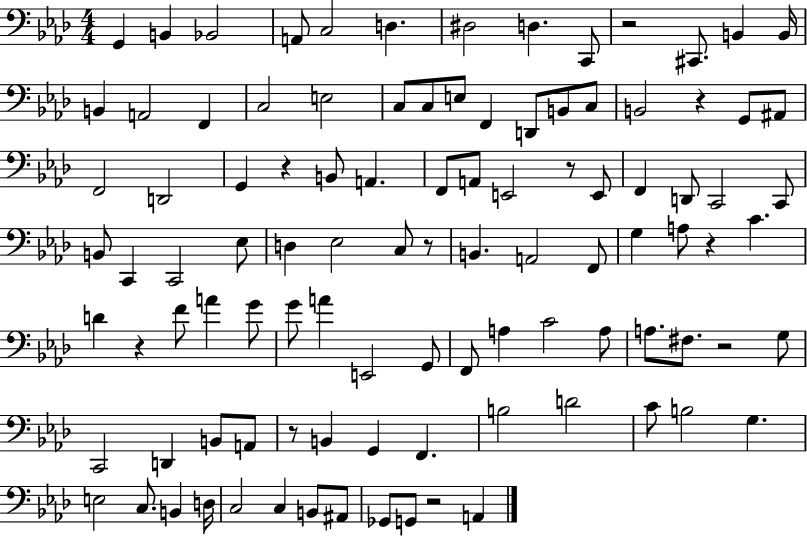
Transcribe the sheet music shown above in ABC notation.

X:1
T:
M:4/4
L:1/8
K:Ab clef=bass
G,,2 =B,,2 _B,,4 | =A,, C,4 =D,3 | ^D,4 =D,3 C,, | z4 ^C,,3/2 =B,,2 =B,,/2 |
=B,,2 =A,,4 F,,2 | C,4 =E,4 | C, C, =E, F,,2 =D,, =B,, C, | =B,,4 z2 G,, ^A,, |
F,,4 =D,,4 | G,,2 z2 =B,, =A,,3 | F,, =A,, =E,,4 z =E,, | F,,2 =D,, C,,4 C,, |
=B,, C,,2 C,,4 E, | =D,2 E,4 C, z | =B,,3 =A,,4 F,, | G,2 =A, z2 C3 |
=D2 z2 F =A2 G | G =A2 =E,,4 G,, | F,, =A,2 C4 =A, | =A,3/2 ^F,3/2 z4 G, |
C,,4 =D,,2 =B,, =A,, | z =B,,2 G,,2 F,,3 | =B,4 =D4 | C =B,4 G,3 |
=E,4 C,3/2 =B,,2 =D,/2 | C,4 C,2 =B,, ^A,, | _G,, =G,, z4 =A,,2 |]